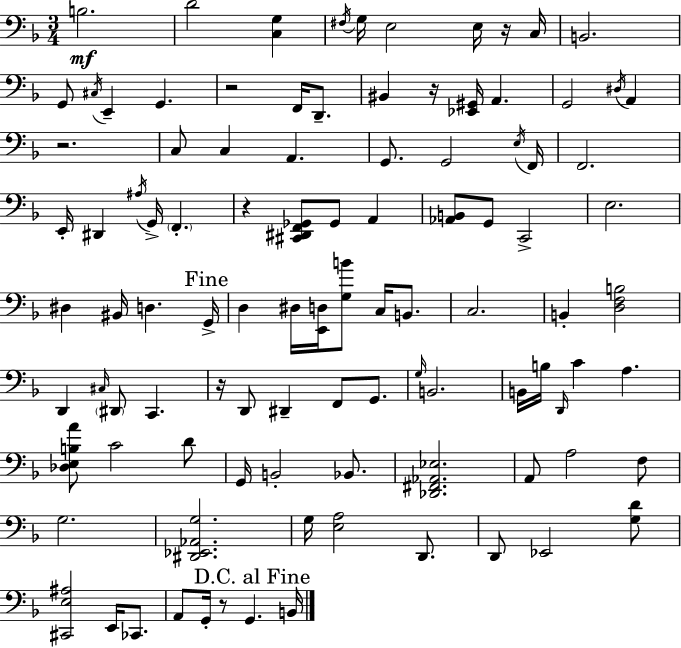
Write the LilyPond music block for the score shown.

{
  \clef bass
  \numericTimeSignature
  \time 3/4
  \key d \minor
  b2.\mf | d'2 <c g>4 | \acciaccatura { fis16 } g16 e2 e16 r16 c16 | b,2. | \break g,8 \acciaccatura { cis16 } e,4-- g,4. | r2 f,16 d,8.-- | bis,4 r16 <ees, gis,>16 a,4. | g,2 \acciaccatura { dis16 } a,4 | \break r2. | c8 c4 a,4. | g,8. g,2 \acciaccatura { e16 } f,16 | f,2. | \break e,16-. dis,4 \acciaccatura { ais16 } g,16-> \parenthesize f,4.-. | r4 <cis, dis, f, ges,>8 ges,8 a,4 | <aes, b,>8 g,8 c,2-> | e2. | \break dis4 bis,16 d4. g,16-> | \once \override Score.RehearsalMark.break-visibility = #begin-of-line-invisible \once \override Score.RehearsalMark.self-alignment-X = #RIGHT \mark "Fine" d4 dis16 <e, d>16 <g b'>8 c16 b,8. | c2. | b,4-. <d f b>2 | \break d,4 \grace { cis16 } \parenthesize dis,8 c,4. | r16 d,8 dis,4-- f,8 g,8. | \grace { g16 } b,2. | b,16 b16 \grace { d,16 } c'4 a4. | \break <des e b a'>8 c'2 d'8 | g,16 b,2-. bes,8. | <des, fis, aes, ees>2. | a,8 a2 f8 | \break g2. | <dis, ees, aes, g>2. | g16 <e a>2 d,8. | d,8 ees,2 <g d'>8 | \break <cis, e ais>2 e,16 ces,8. | a,8 g,16-. r8 g,4. b,16 | \once \override Score.RehearsalMark.break-visibility = #begin-of-line-invisible \once \override Score.RehearsalMark.self-alignment-X = #RIGHT \mark "D.C. al Fine" \bar "|."
}